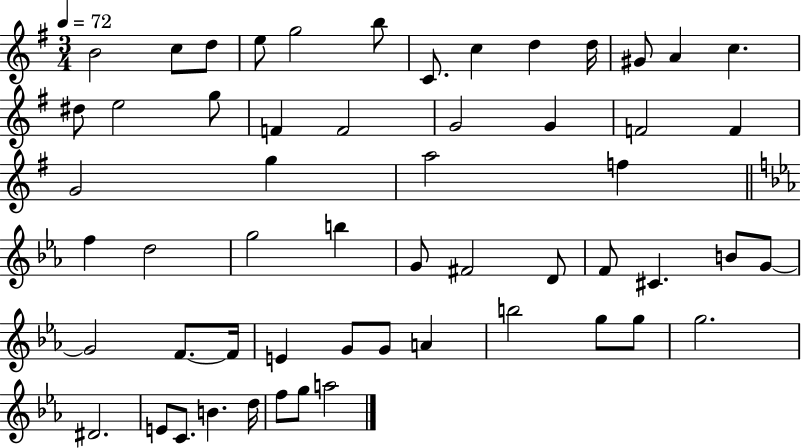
X:1
T:
M:3/4
L:1/8
Q:1/4=72
K:G
B4 c d | e g4 b | C3/2 c2 d2 d/2 | ^G A2 c3 |
^d e4 g | =F2 =F4 | G4 G2 | =F4 =F2 |
G4 g2 | a4 =f2 ||
K:Cm
f2 d4 | g4 =b2 | G ^F4 D | F ^C3 =B G- |
G4 F3/2- F/2 | =E2 G G =A2 | =b4 g g | g6 |
^D6 | =E C3/2 =B3 d/2 | f g =a4 |]